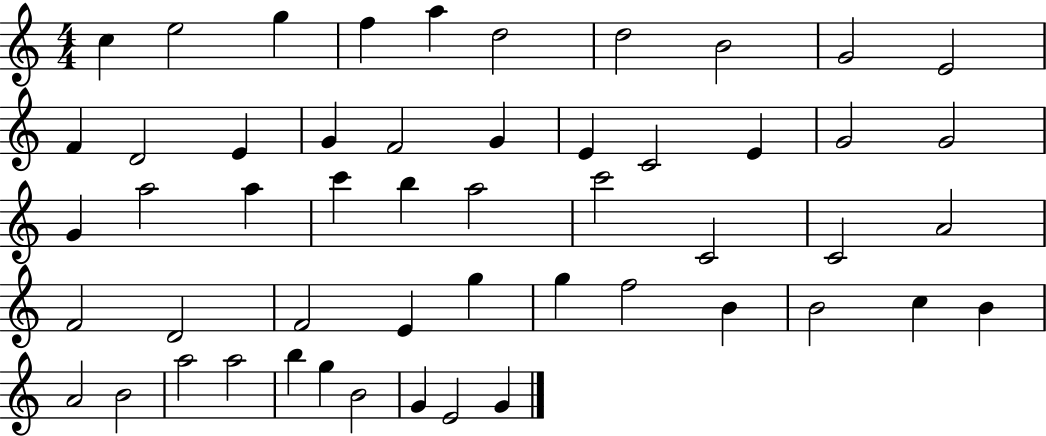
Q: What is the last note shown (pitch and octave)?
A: G4